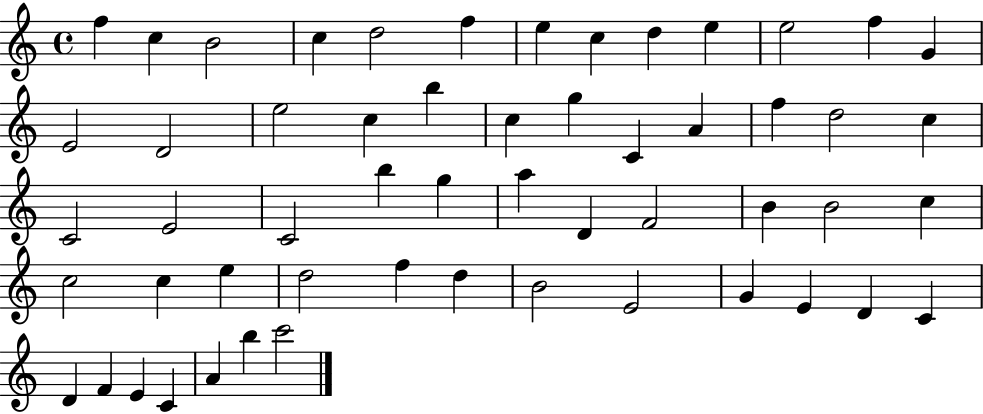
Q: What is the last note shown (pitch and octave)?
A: C6